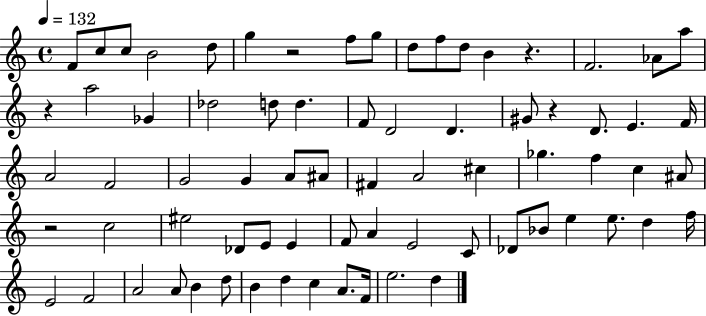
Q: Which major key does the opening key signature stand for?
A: C major